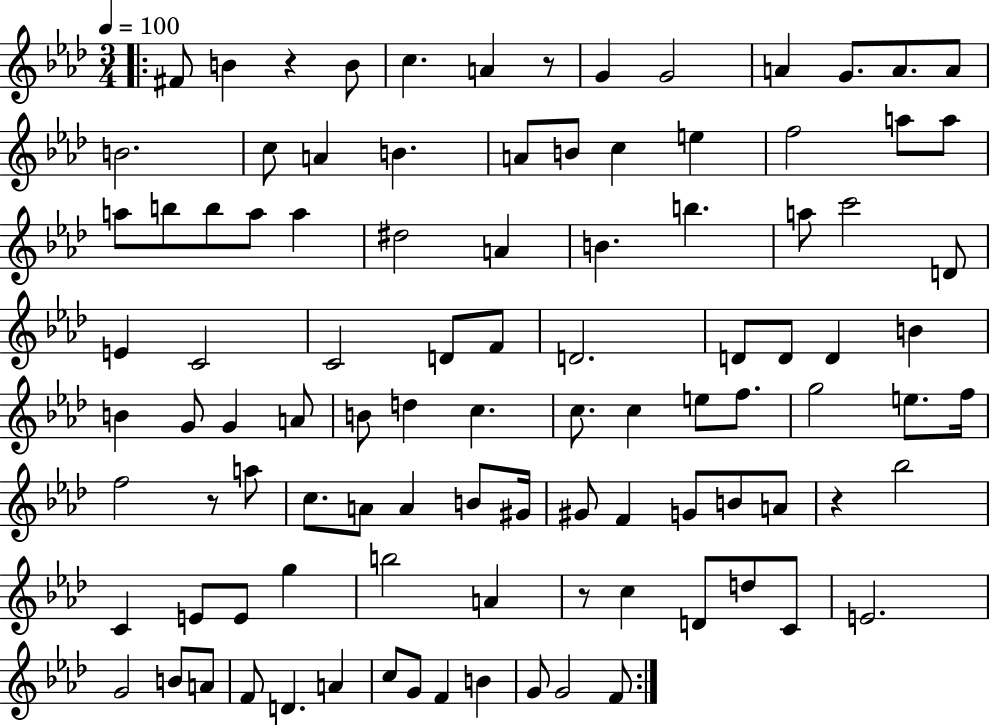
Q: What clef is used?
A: treble